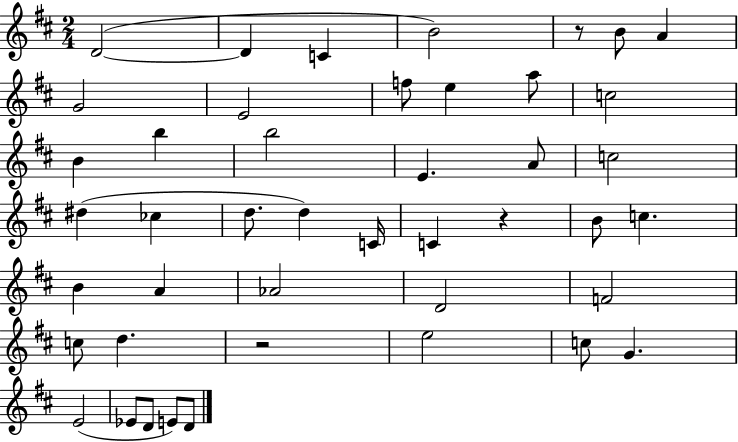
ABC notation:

X:1
T:
M:2/4
L:1/8
K:D
(D4- | D2 =C2 | B4) | z B A2 |
G4 | E4 | =f e2 a | =c4 |
B2 b2 | b4 | E3 A | =c4 |
(^d2 _c2 | d3/2 d2) =C/2 | =C2 z2 | B =c3 |
B2 A2 | _A4 | D4 | =F4 |
=c d3 | z4 | e4 | =c G3 |
(E4 | _E D =E) D |]